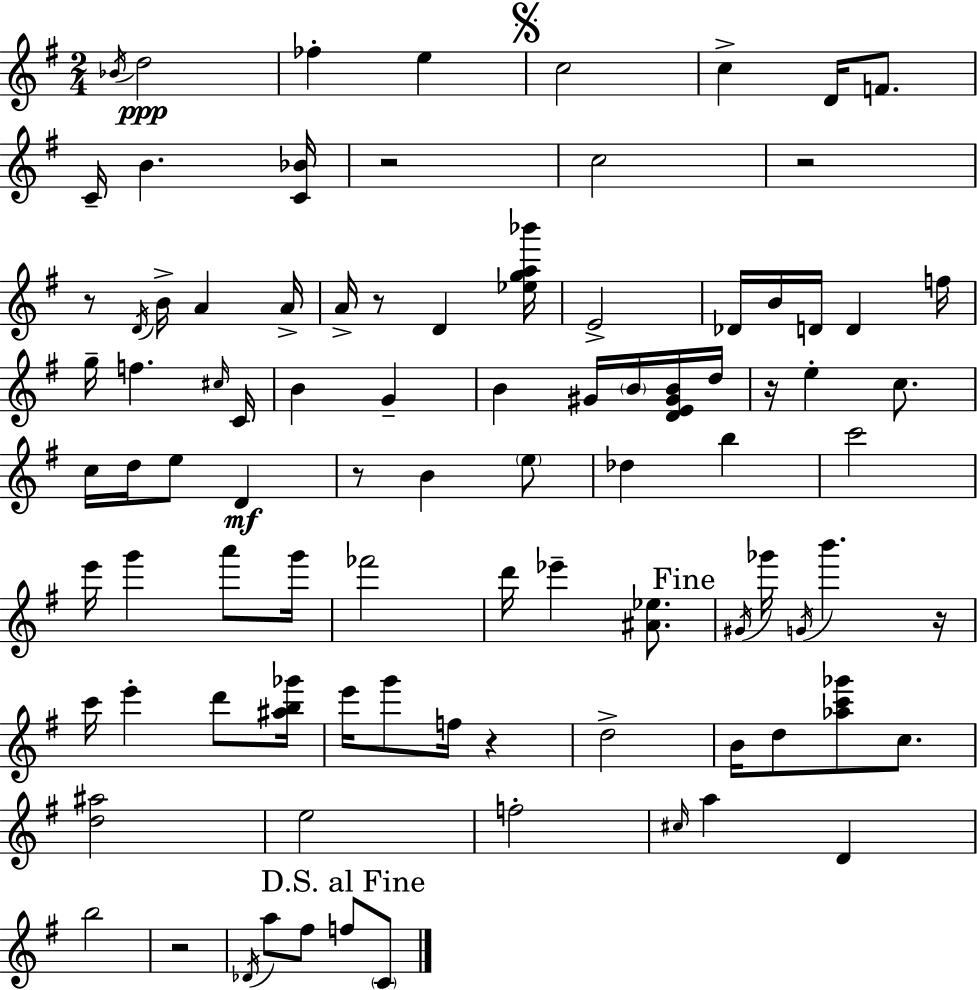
{Bb4/s} D5/h Fb5/q E5/q C5/h C5/q D4/s F4/e. C4/s B4/q. [C4,Bb4]/s R/h C5/h R/h R/e {D4/s} B4/s A4/q A4/s A4/s R/e D4/q [Eb5,G5,A5,Bb6]/s E4/h Db4/s B4/s D4/s D4/q F5/s G5/s F5/q. {C#5/s} C4/s B4/q G4/q B4/q G#4/s B4/s [D4,E4,G#4,B4]/s D5/s R/s E5/q C5/e. C5/s D5/s E5/e D4/q R/e B4/q E5/e Db5/q B5/q C6/h E6/s G6/q A6/e G6/s Fb6/h D6/s Eb6/q [A#4,Eb5]/e. {G#4/s} Gb6/s {G4/s} B6/q. R/s C6/s E6/q D6/e [A#5,B5,Gb6]/s E6/s G6/e F5/s R/q D5/h B4/s D5/e [Ab5,C6,Gb6]/e C5/e. [D5,A#5]/h E5/h F5/h {C#5/s} A5/q D4/q B5/h R/h {Db4/s} A5/e F#5/e F5/e C4/e